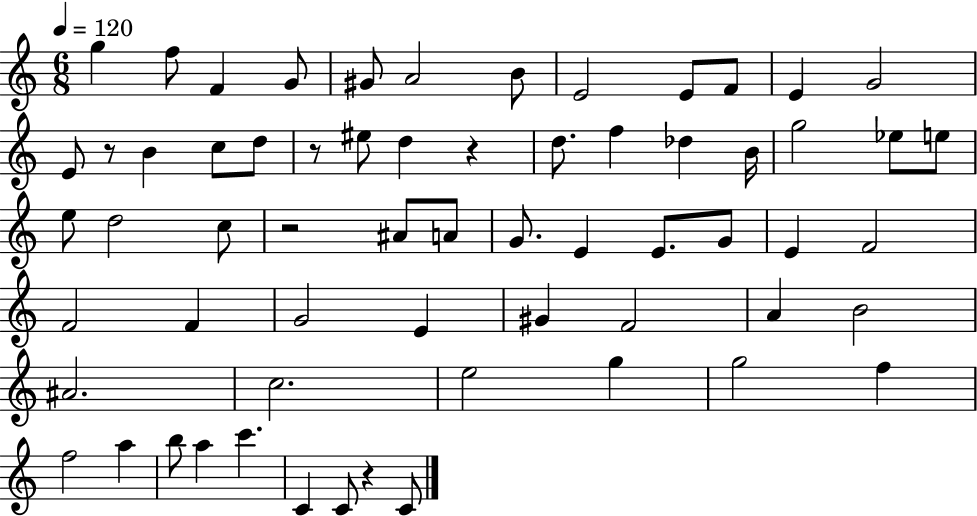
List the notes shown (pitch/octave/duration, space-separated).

G5/q F5/e F4/q G4/e G#4/e A4/h B4/e E4/h E4/e F4/e E4/q G4/h E4/e R/e B4/q C5/e D5/e R/e E#5/e D5/q R/q D5/e. F5/q Db5/q B4/s G5/h Eb5/e E5/e E5/e D5/h C5/e R/h A#4/e A4/e G4/e. E4/q E4/e. G4/e E4/q F4/h F4/h F4/q G4/h E4/q G#4/q F4/h A4/q B4/h A#4/h. C5/h. E5/h G5/q G5/h F5/q F5/h A5/q B5/e A5/q C6/q. C4/q C4/e R/q C4/e